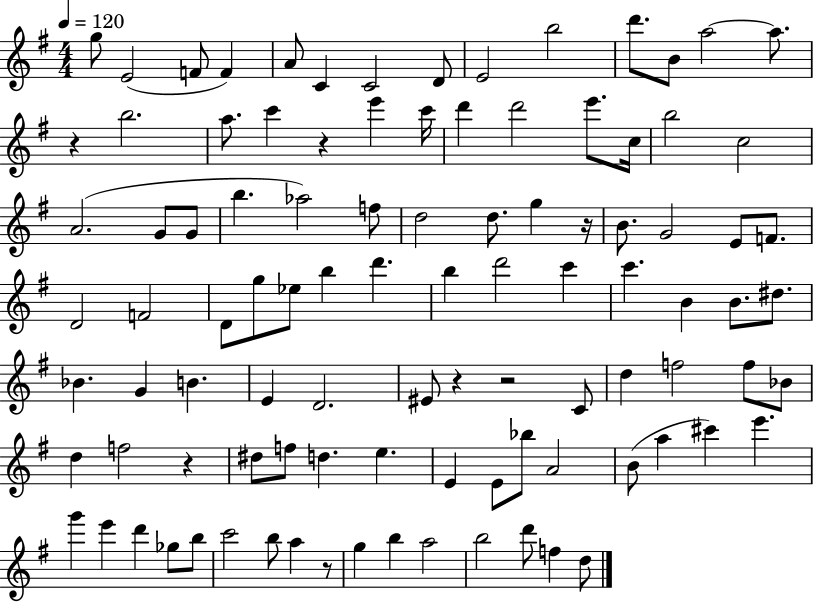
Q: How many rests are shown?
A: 7